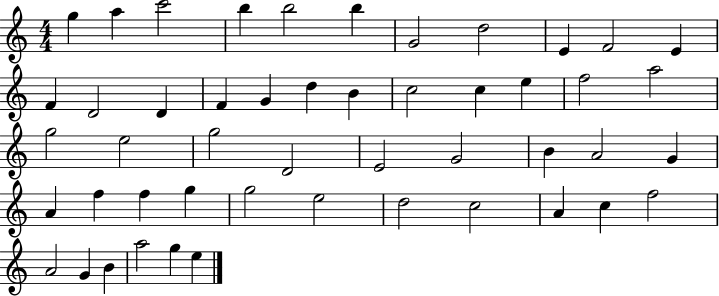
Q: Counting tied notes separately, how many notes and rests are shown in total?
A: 49